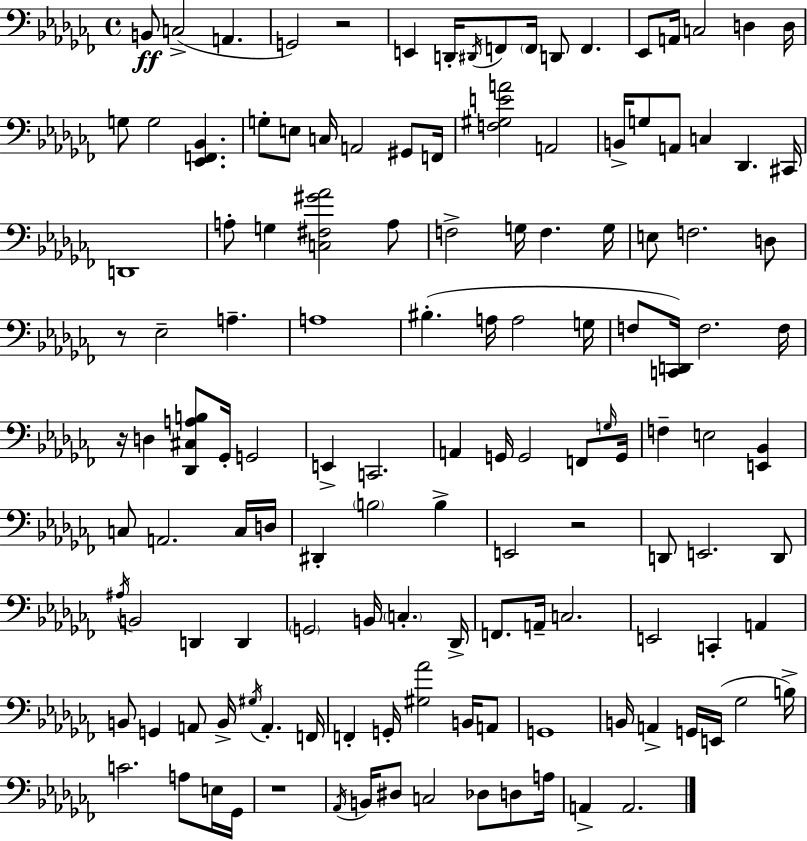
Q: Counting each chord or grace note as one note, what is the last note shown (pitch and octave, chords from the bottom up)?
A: A2